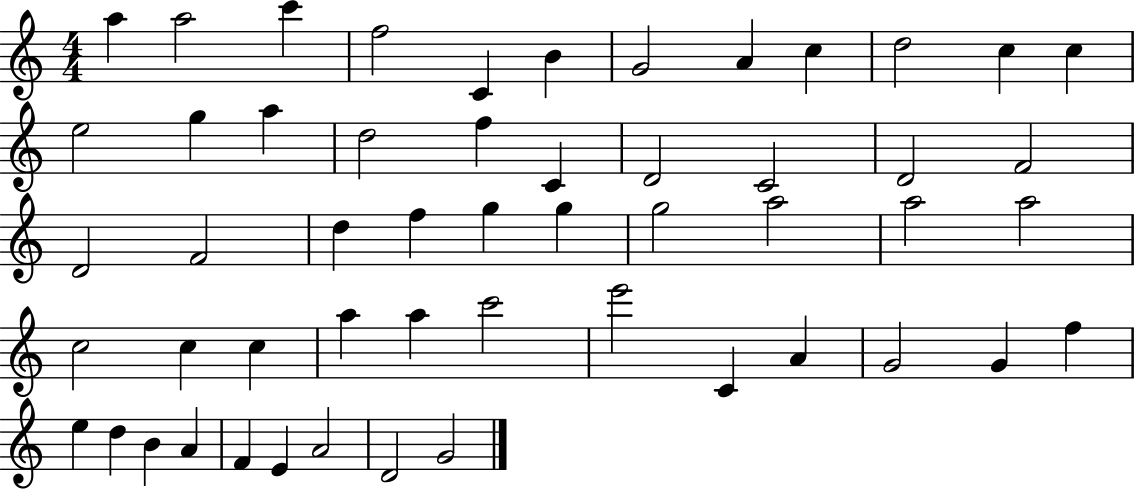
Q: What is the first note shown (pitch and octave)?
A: A5